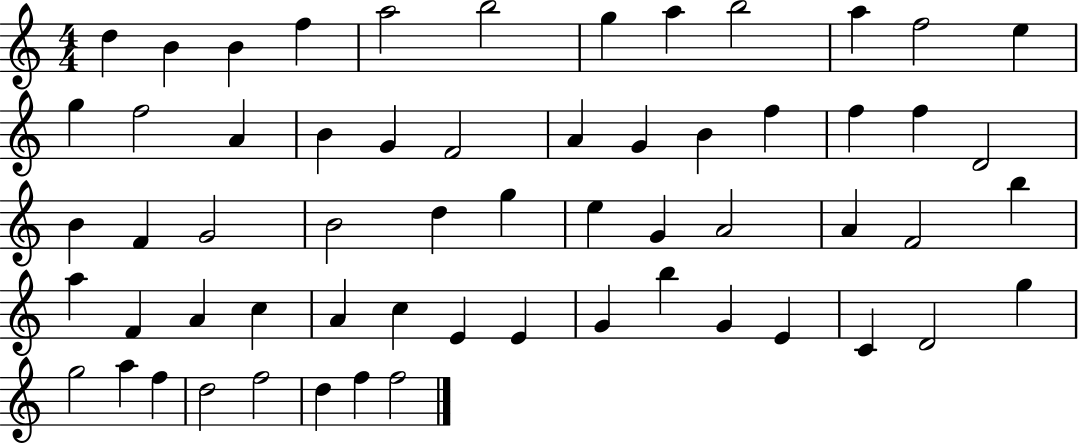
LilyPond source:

{
  \clef treble
  \numericTimeSignature
  \time 4/4
  \key c \major
  d''4 b'4 b'4 f''4 | a''2 b''2 | g''4 a''4 b''2 | a''4 f''2 e''4 | \break g''4 f''2 a'4 | b'4 g'4 f'2 | a'4 g'4 b'4 f''4 | f''4 f''4 d'2 | \break b'4 f'4 g'2 | b'2 d''4 g''4 | e''4 g'4 a'2 | a'4 f'2 b''4 | \break a''4 f'4 a'4 c''4 | a'4 c''4 e'4 e'4 | g'4 b''4 g'4 e'4 | c'4 d'2 g''4 | \break g''2 a''4 f''4 | d''2 f''2 | d''4 f''4 f''2 | \bar "|."
}